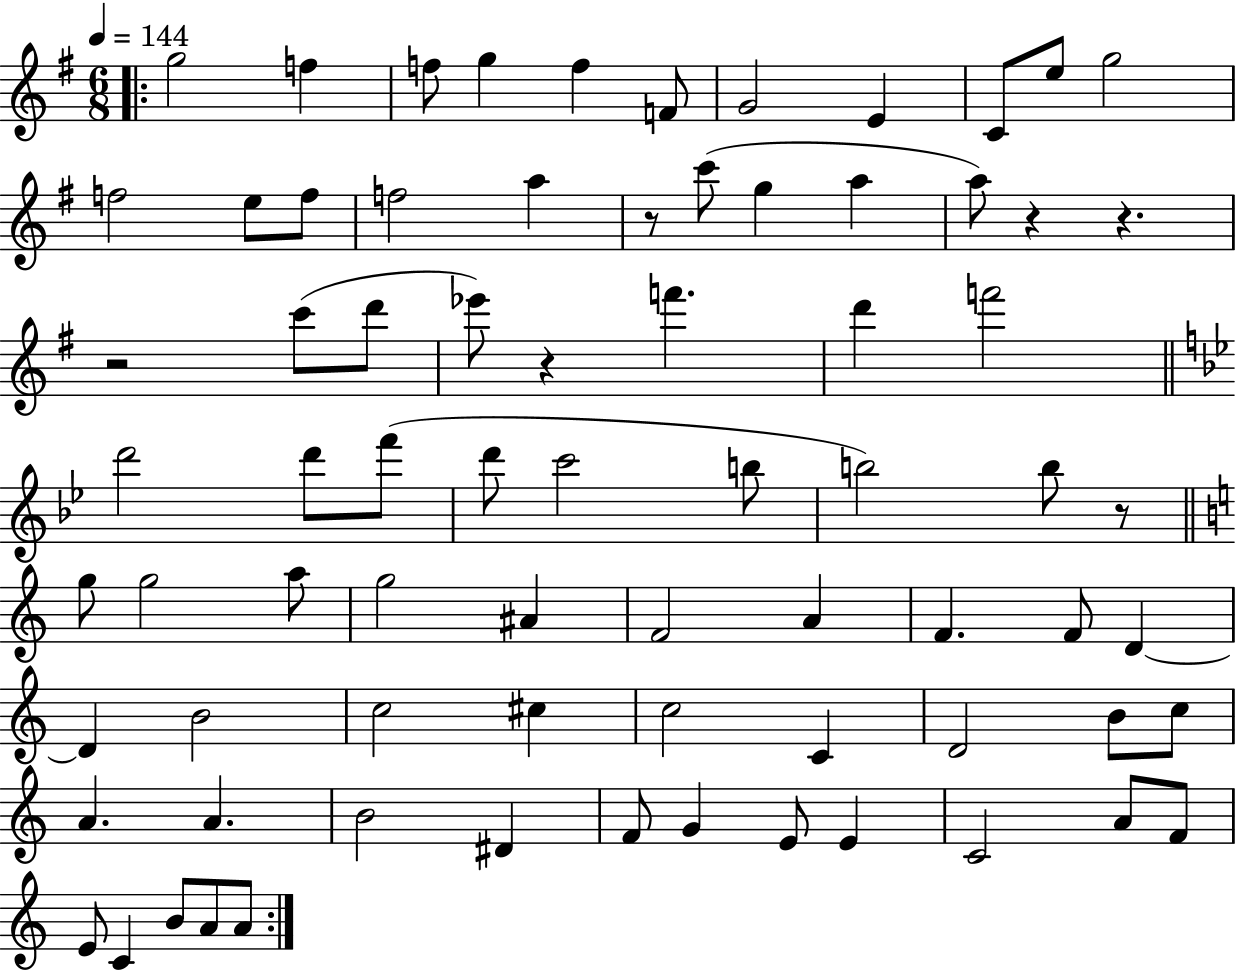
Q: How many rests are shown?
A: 6